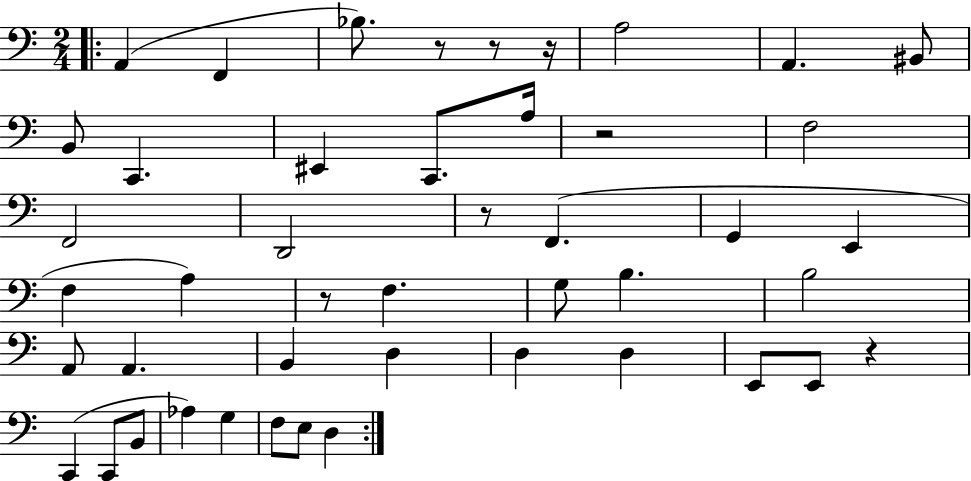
X:1
T:
M:2/4
L:1/8
K:C clef=bass
|: (A,,2 F,,2 | _B,3/2) z z z/2 | A,4 | A,,3 ^B,, |
B,, C,,3 | ^E,,2 C,,3/2 A,/2 | z4 | F,4 |
F,,4 | D,,4 | z (F,,3 | G,,2 E,,2 |
F,2 A,2) | z F,3 | G, B,3 | B,4 |
A,, A,,3 | B,,2 D,2 | D,2 D,2 | E,, E,, z2 |
(C,,2 C,, B,, | _A,2) G,2 | F, E, D,2 :|